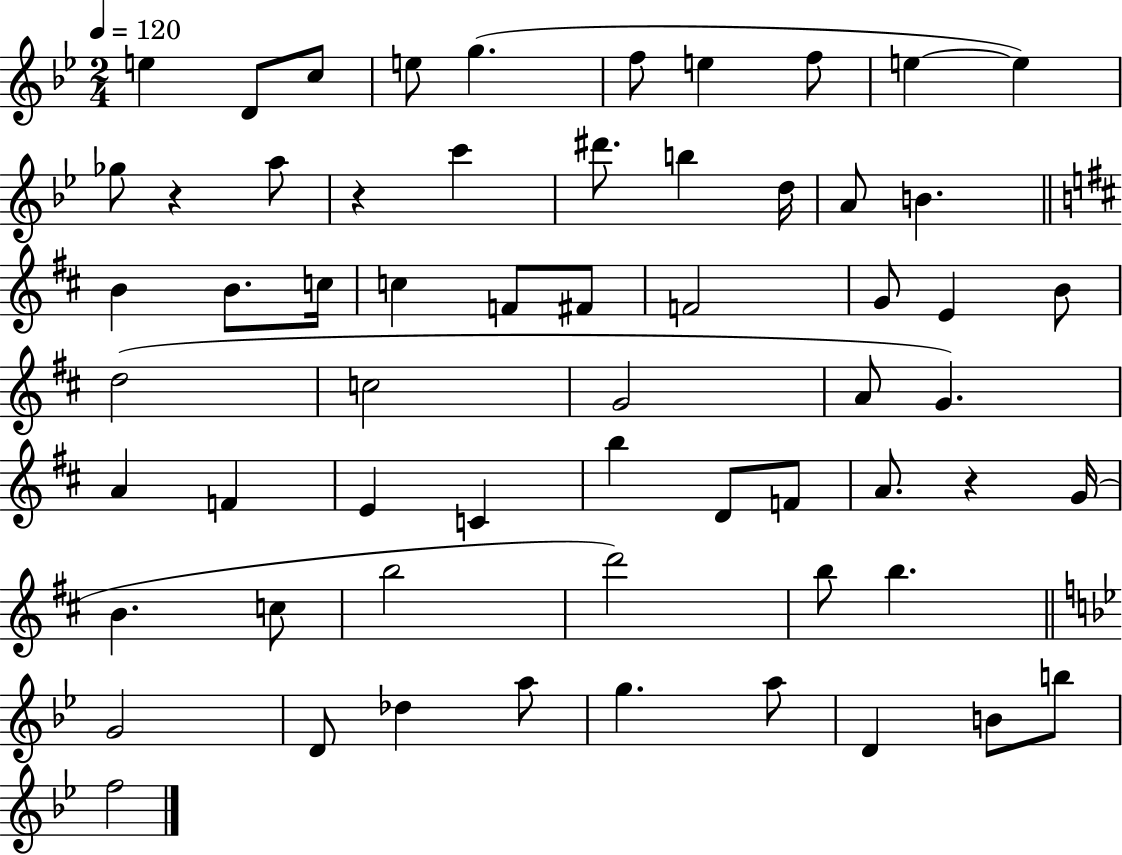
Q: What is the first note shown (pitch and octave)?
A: E5